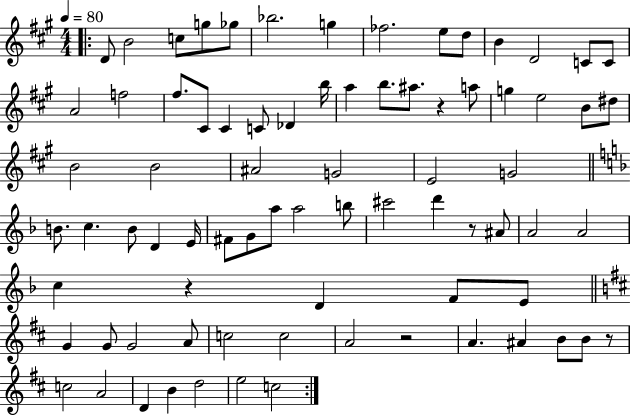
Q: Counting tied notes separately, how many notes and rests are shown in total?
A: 78